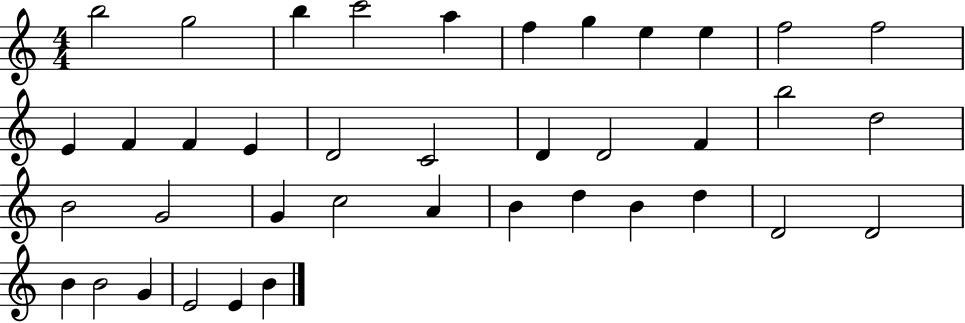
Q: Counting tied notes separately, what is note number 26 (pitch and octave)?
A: C5